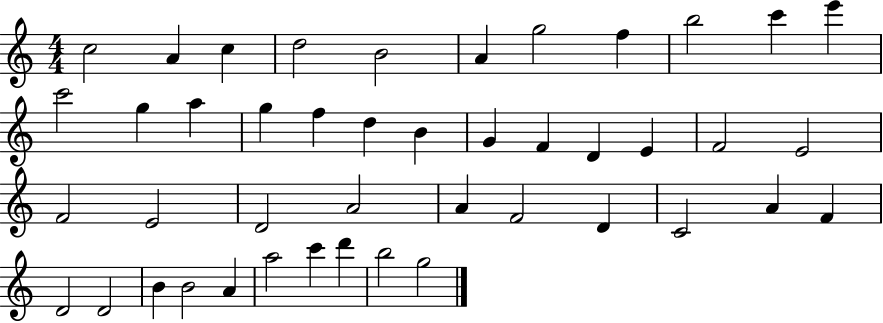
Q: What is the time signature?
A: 4/4